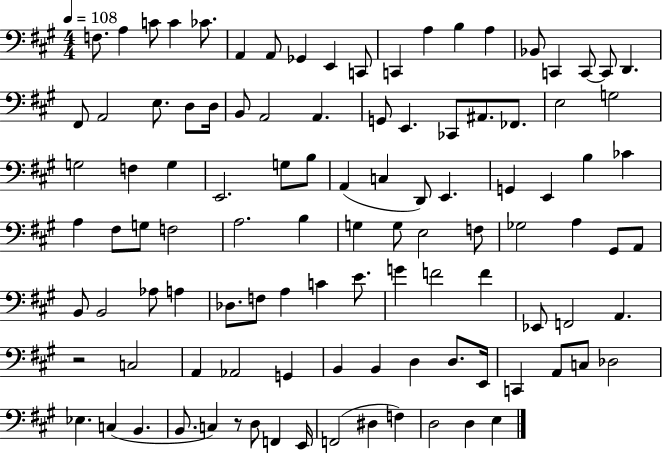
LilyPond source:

{
  \clef bass
  \numericTimeSignature
  \time 4/4
  \key a \major
  \tempo 4 = 108
  f8. a4 c'8 c'4 ces'8. | a,4 a,8 ges,4 e,4 c,8 | c,4 a4 b4 a4 | bes,8 c,4 c,8~ c,8 d,4. | \break fis,8 a,2 e8. d8 d16 | b,8 a,2 a,4. | g,8 e,4. ces,8 ais,8. fes,8. | e2 g2 | \break g2 f4 g4 | e,2. g8 b8 | a,4( c4 d,8) e,4. | g,4 e,4 b4 ces'4 | \break a4 fis8 g8 f2 | a2. b4 | g4 g8 e2 f8 | ges2 a4 gis,8 a,8 | \break b,8 b,2 aes8 a4 | des8. f8 a4 c'4 e'8. | g'4 f'2 f'4 | ees,8 f,2 a,4. | \break r2 c2 | a,4 aes,2 g,4 | b,4 b,4 d4 d8. e,16 | c,4 a,8 c8 des2 | \break ees4. c4( b,4. | b,8. c4) r8 d8 f,4 e,16 | f,2( dis4 f4) | d2 d4 e4 | \break \bar "|."
}